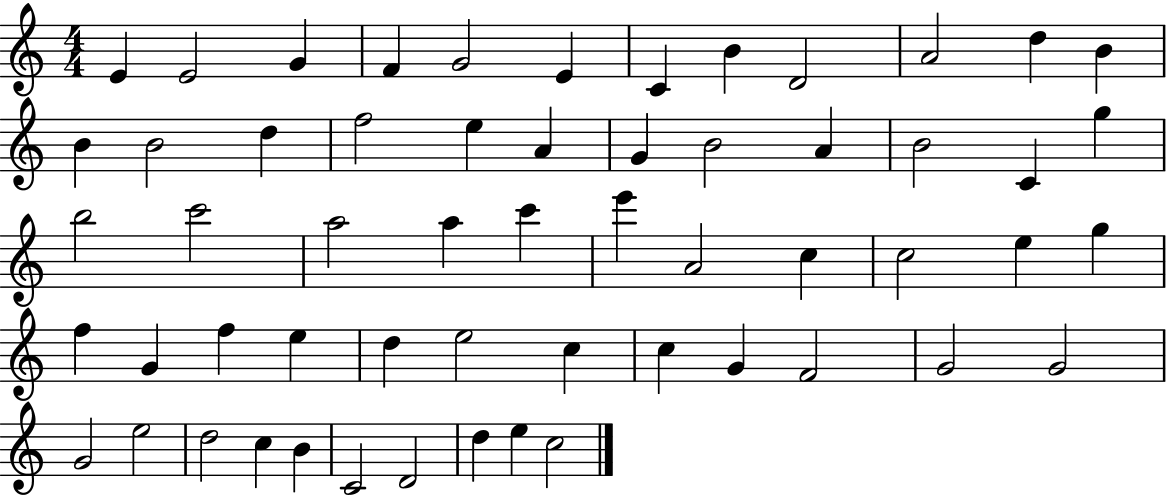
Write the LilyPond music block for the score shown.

{
  \clef treble
  \numericTimeSignature
  \time 4/4
  \key c \major
  e'4 e'2 g'4 | f'4 g'2 e'4 | c'4 b'4 d'2 | a'2 d''4 b'4 | \break b'4 b'2 d''4 | f''2 e''4 a'4 | g'4 b'2 a'4 | b'2 c'4 g''4 | \break b''2 c'''2 | a''2 a''4 c'''4 | e'''4 a'2 c''4 | c''2 e''4 g''4 | \break f''4 g'4 f''4 e''4 | d''4 e''2 c''4 | c''4 g'4 f'2 | g'2 g'2 | \break g'2 e''2 | d''2 c''4 b'4 | c'2 d'2 | d''4 e''4 c''2 | \break \bar "|."
}